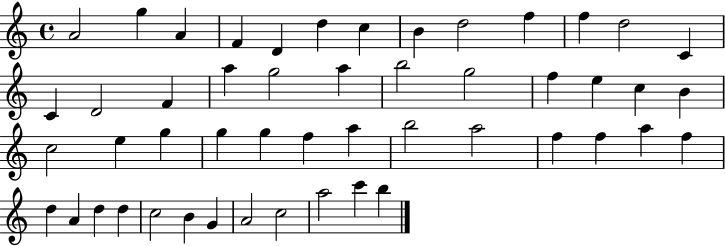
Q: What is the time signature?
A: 4/4